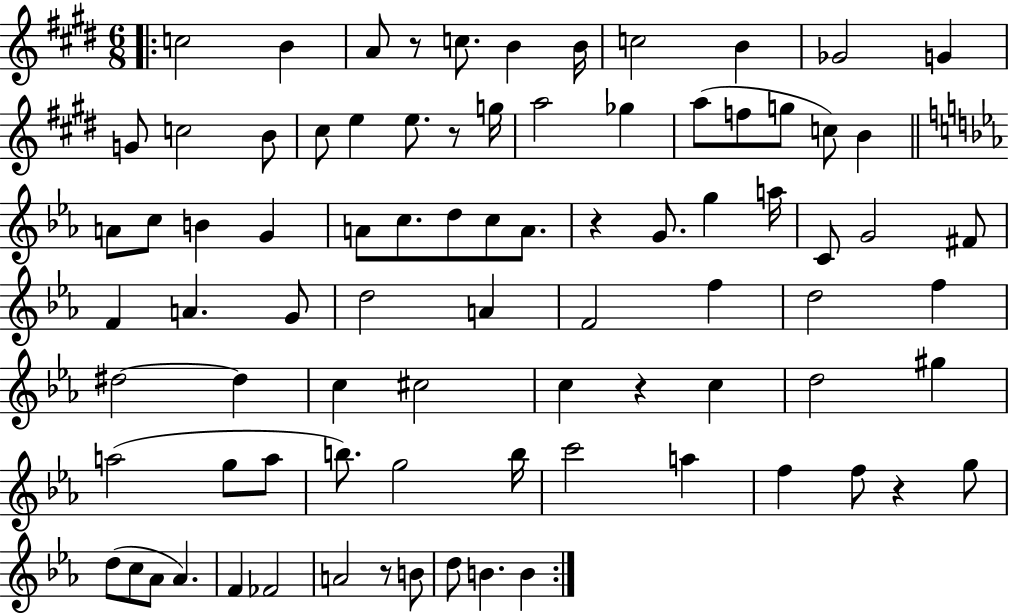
X:1
T:
M:6/8
L:1/8
K:E
|: =c4 B2 | A z =c3/2 B2 B/2 | =c4 B2 | _G4 =G2 |
=G =c4 B | c e2 e3/2 z =g/2 | a4 _g2 | (a =f =g =c) B2 ||
K:Eb
=A c =B2 G2 | =A c3/2 d c =A3/2 | z2 G3/2 g2 =a/2 | C G4 ^F |
F2 =A3 G | d4 =A2 | F4 f2 | d4 f2 |
^d4- ^d2 | c2 ^c4 | c2 z2 c2 | d4 ^g2 |
(=a4 g =a | =b3/2) g4 =b/2 | c'4 =a2 | f2 f z2 g |
(d c A A3) | F2 _F4 | =A4 z =B | d =B3 =B2 :|